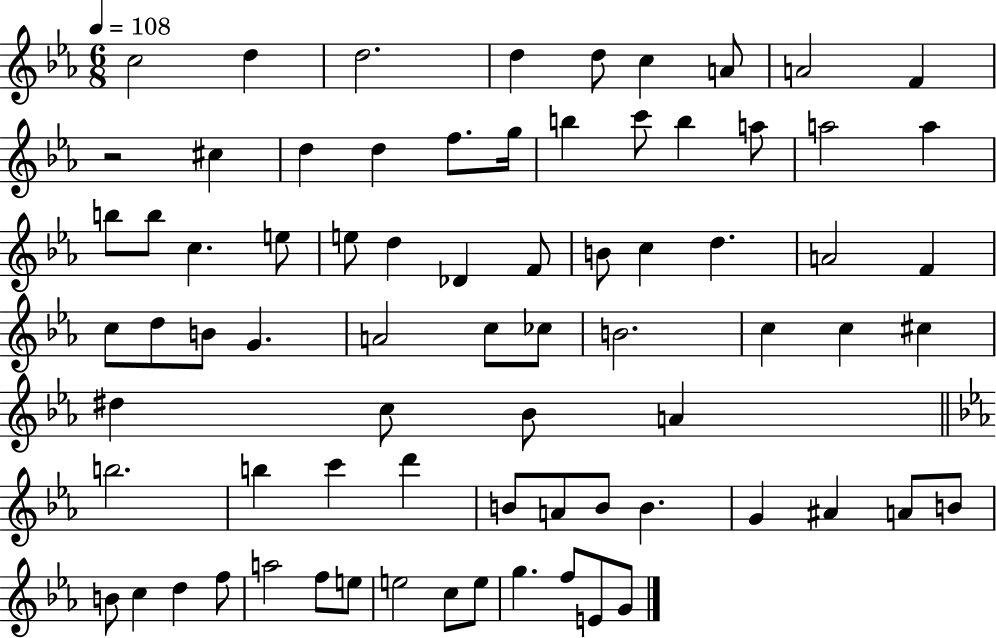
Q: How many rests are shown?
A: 1